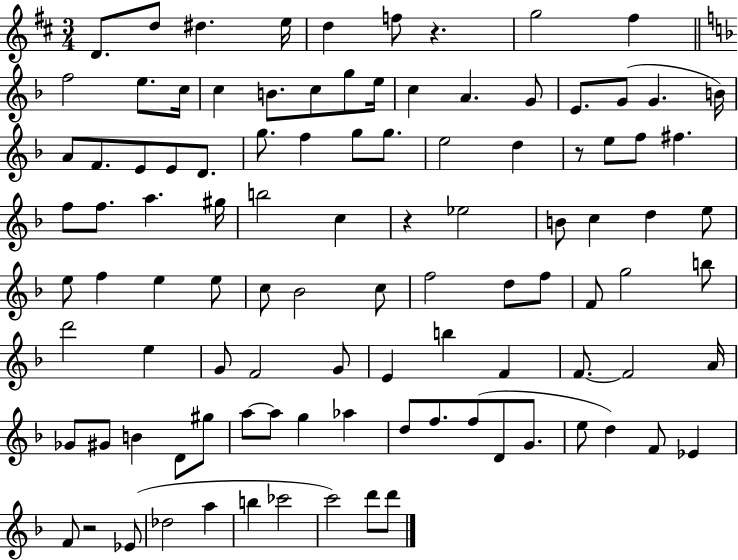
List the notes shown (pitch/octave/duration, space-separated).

D4/e. D5/e D#5/q. E5/s D5/q F5/e R/q. G5/h F#5/q F5/h E5/e. C5/s C5/q B4/e. C5/e G5/e E5/s C5/q A4/q. G4/e E4/e. G4/e G4/q. B4/s A4/e F4/e. E4/e E4/e D4/e. G5/e. F5/q G5/e G5/e. E5/h D5/q R/e E5/e F5/e F#5/q. F5/e F5/e. A5/q. G#5/s B5/h C5/q R/q Eb5/h B4/e C5/q D5/q E5/e E5/e F5/q E5/q E5/e C5/e Bb4/h C5/e F5/h D5/e F5/e F4/e G5/h B5/e D6/h E5/q G4/e F4/h G4/e E4/q B5/q F4/q F4/e. F4/h A4/s Gb4/e G#4/e B4/q D4/e G#5/e A5/e A5/e G5/q Ab5/q D5/e F5/e. F5/e D4/e G4/e. E5/e D5/q F4/e Eb4/q F4/e R/h Eb4/e Db5/h A5/q B5/q Cb6/h C6/h D6/e D6/e